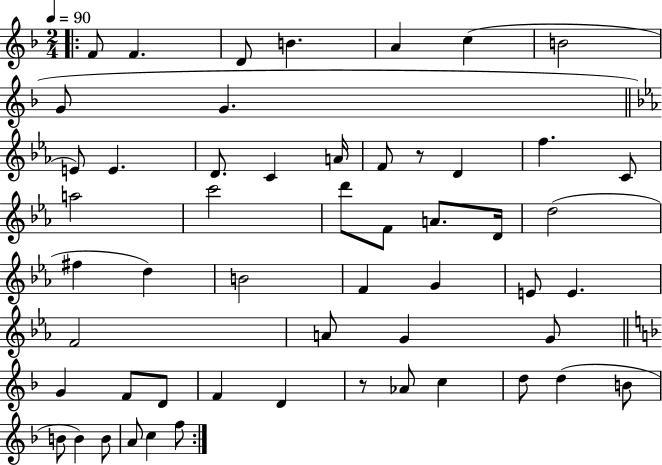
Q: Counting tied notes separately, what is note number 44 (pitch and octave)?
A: D5